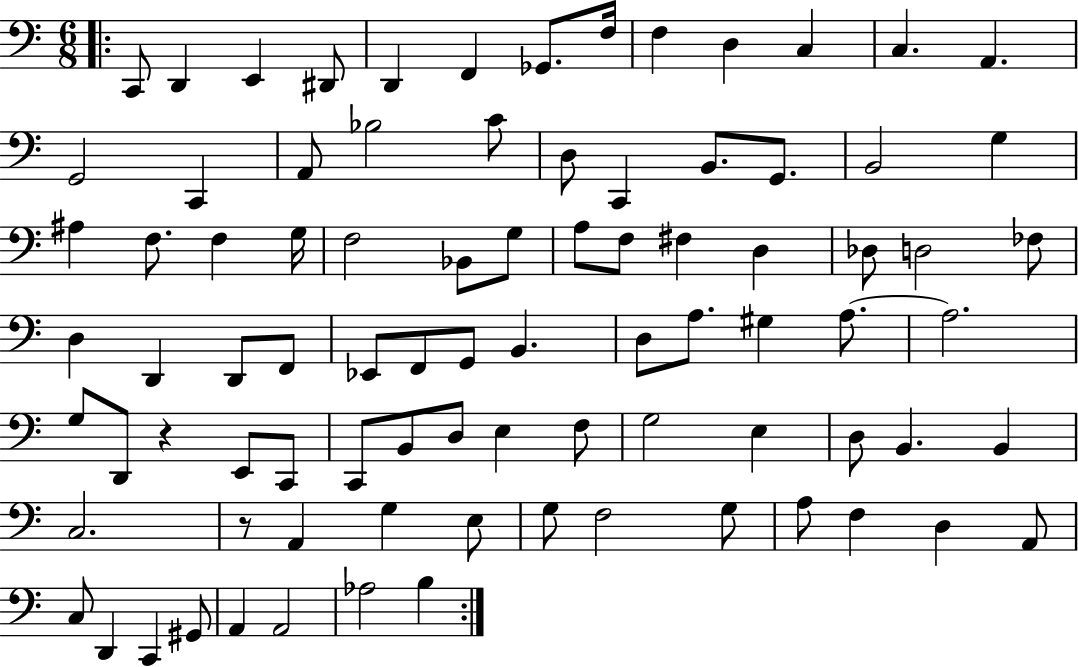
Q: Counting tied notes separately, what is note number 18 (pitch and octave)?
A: C4